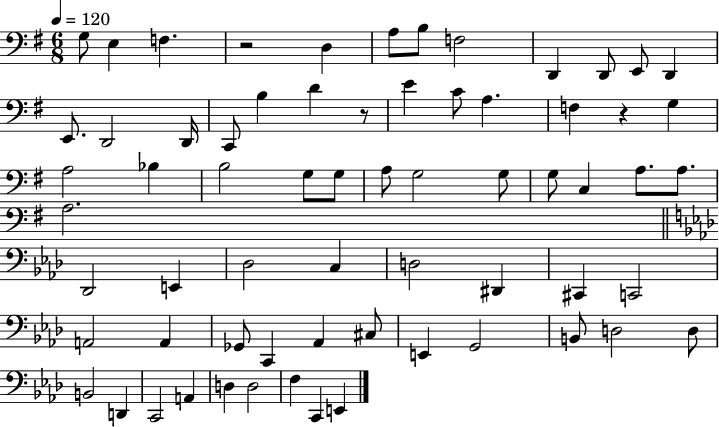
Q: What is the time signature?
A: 6/8